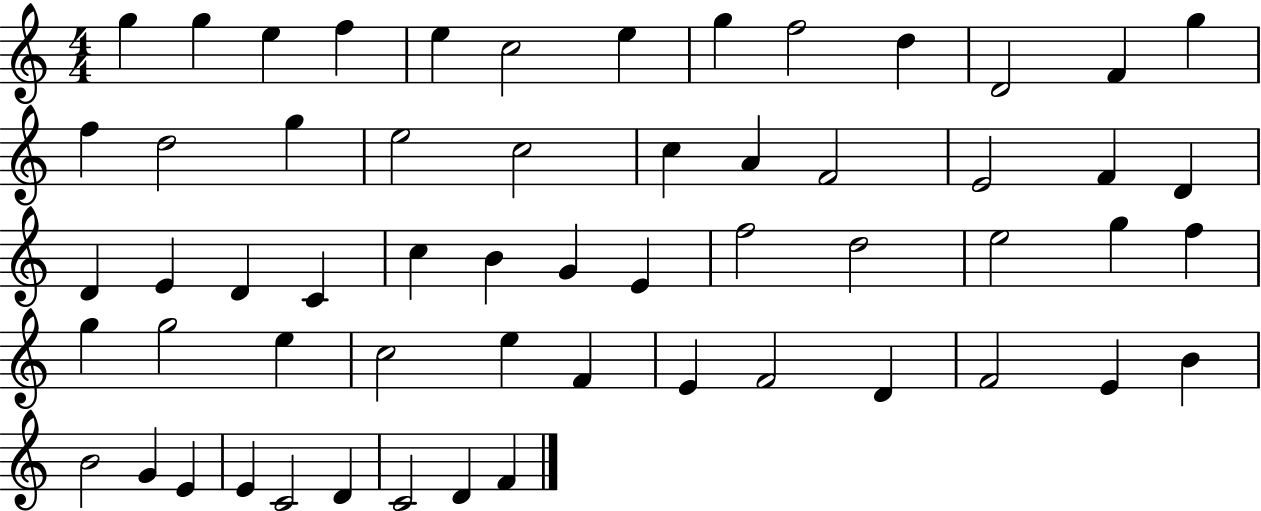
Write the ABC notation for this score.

X:1
T:
M:4/4
L:1/8
K:C
g2 g2 e2 f2 | e2 c4 e2 | g2 f4 d2 | D4 F2 g2 |
f2 d4 g2 | e4 c4 | c2 A2 F4 | E4 F2 D2 |
D2 E2 D2 C2 | c2 B2 G2 E2 | f4 d4 | e4 g2 f2 |
g2 g4 e2 | c4 e2 F2 | E2 F4 D2 | F4 E2 B2 |
B4 G2 E2 | E2 C4 D2 | C4 D2 F2 |]